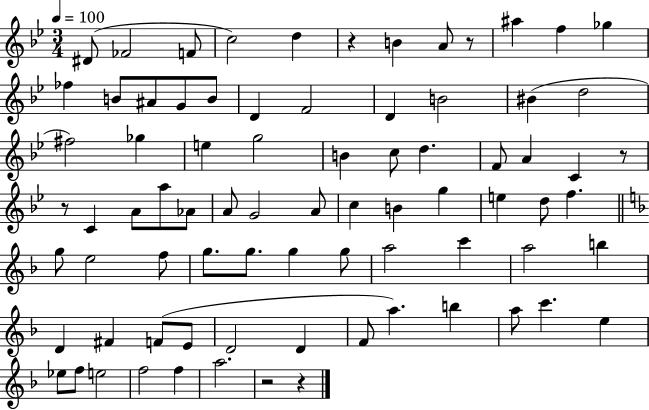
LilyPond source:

{
  \clef treble
  \numericTimeSignature
  \time 3/4
  \key bes \major
  \tempo 4 = 100
  dis'8( fes'2 f'8 | c''2) d''4 | r4 b'4 a'8 r8 | ais''4 f''4 ges''4 | \break fes''4 b'8 ais'8 g'8 b'8 | d'4 f'2 | d'4 b'2 | bis'4( d''2 | \break fis''2) ges''4 | e''4 g''2 | b'4 c''8 d''4. | f'8 a'4 c'4 r8 | \break r8 c'4 a'8 a''8 aes'8 | a'8 g'2 a'8 | c''4 b'4 g''4 | e''4 d''8 f''4. | \break \bar "||" \break \key f \major g''8 e''2 f''8 | g''8. g''8. g''4 g''8 | a''2 c'''4 | a''2 b''4 | \break d'4 fis'4 f'8( e'8 | d'2 d'4 | f'8 a''4.) b''4 | a''8 c'''4. e''4 | \break ees''8 f''8 e''2 | f''2 f''4 | a''2. | r2 r4 | \break \bar "|."
}